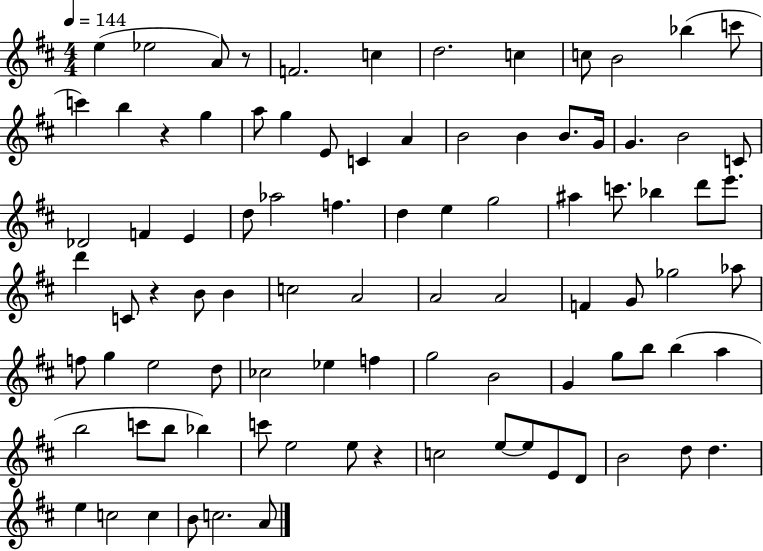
{
  \clef treble
  \numericTimeSignature
  \time 4/4
  \key d \major
  \tempo 4 = 144
  e''4( ees''2 a'8) r8 | f'2. c''4 | d''2. c''4 | c''8 b'2 bes''4( c'''8 | \break c'''4) b''4 r4 g''4 | a''8 g''4 e'8 c'4 a'4 | b'2 b'4 b'8. g'16 | g'4. b'2 c'8 | \break des'2 f'4 e'4 | d''8 aes''2 f''4. | d''4 e''4 g''2 | ais''4 c'''8. bes''4 d'''8 e'''8. | \break d'''4 c'8 r4 b'8 b'4 | c''2 a'2 | a'2 a'2 | f'4 g'8 ges''2 aes''8 | \break f''8 g''4 e''2 d''8 | ces''2 ees''4 f''4 | g''2 b'2 | g'4 g''8 b''8 b''4( a''4 | \break b''2 c'''8 b''8 bes''4) | c'''8 e''2 e''8 r4 | c''2 e''8~ e''8 e'8 d'8 | b'2 d''8 d''4. | \break e''4 c''2 c''4 | b'8 c''2. a'8 | \bar "|."
}